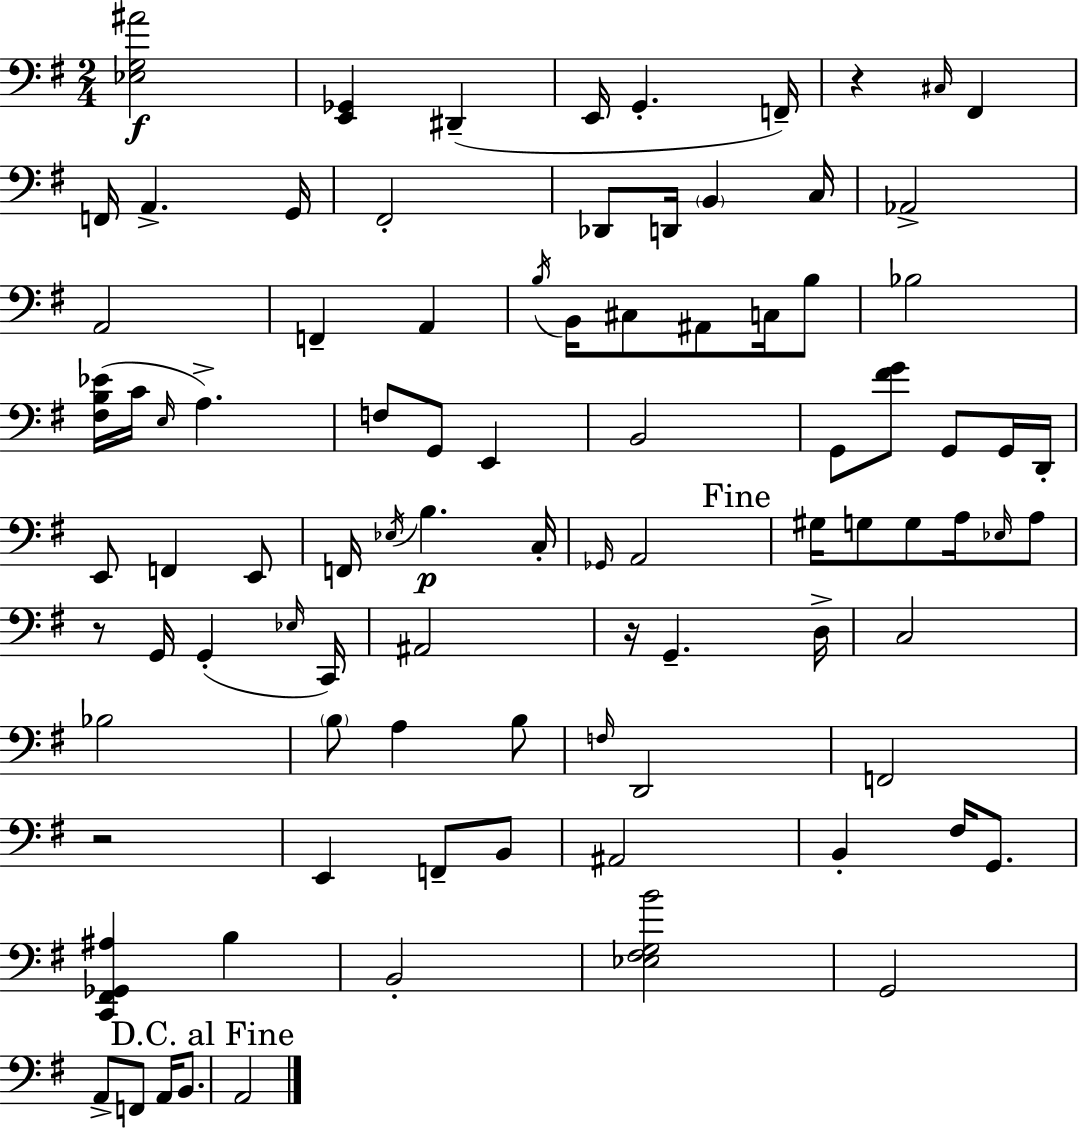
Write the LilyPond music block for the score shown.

{
  \clef bass
  \numericTimeSignature
  \time 2/4
  \key e \minor
  <ees g ais'>2\f | <e, ges,>4 dis,4--( | e,16 g,4.-. f,16--) | r4 \grace { cis16 } fis,4 | \break f,16 a,4.-> g,16 | fis,2-. | des,8 d,16 \parenthesize b,4 c16 | aes,2-> | \break a,2 | f,4-- a,4 | \acciaccatura { b16 } b,16 cis8 ais,8 c16 b8 | bes2 | \break <fis b ees'>16( c'16 \grace { e16 } a4.->) | f8 g,8 e,4 | b,2 | g,8 <fis' g'>8 g,8 g,16 d,16-. | \break e,8 f,4 e,8 | f,16 \acciaccatura { ees16 }\p b4. c16-. | \grace { ges,16 } a,2 | \once \override Score.RehearsalMark.break-visibility = #begin-of-line-invisible \once \override Score.RehearsalMark.self-alignment-X = #RIGHT \mark "Fine" gis16 g8 g8 a16 \grace { ees16 } a8 | \break r8 g,16 g,4-.( \grace { ees16 } c,16) | ais,2 | r16 g,4.-- d16-> | c2 | \break bes2 | \parenthesize b8 a4 b8 | \grace { f16 } d,2 | f,2 | \break r2 | e,4 f,8-- b,8 | ais,2 | b,4-. fis16 g,8. | \break <c, fis, ges, ais>4 b4 | b,2-. | <ees fis g b'>2 | g,2 | \break a,8-> f,8 a,16 b,8. | a,2 | \once \override Score.RehearsalMark.break-visibility = #begin-of-line-invisible \once \override Score.RehearsalMark.self-alignment-X = #RIGHT \mark "D.C. al Fine" \bar "|."
}